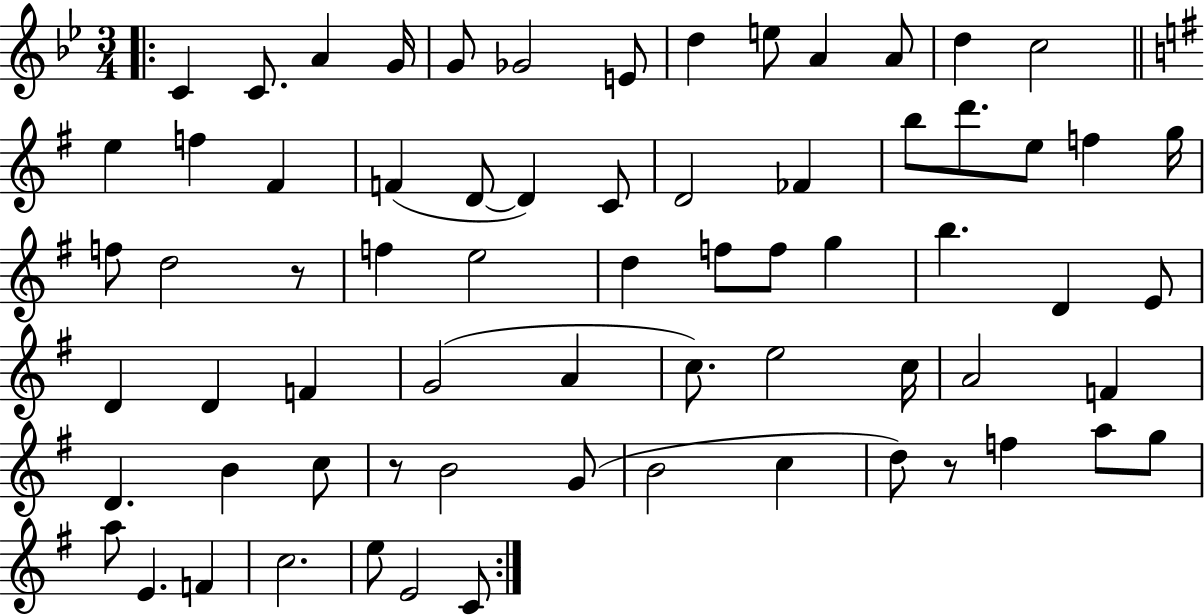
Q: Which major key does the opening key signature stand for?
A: Bb major